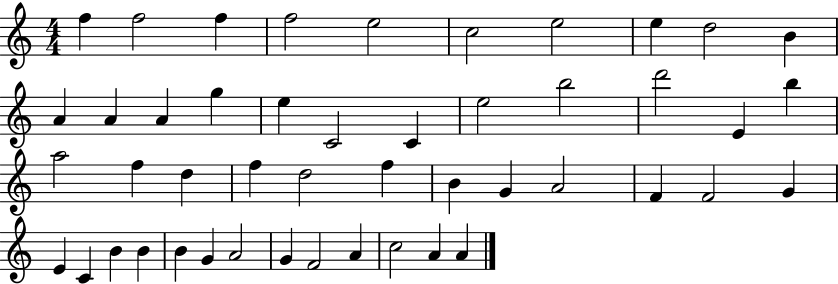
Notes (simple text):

F5/q F5/h F5/q F5/h E5/h C5/h E5/h E5/q D5/h B4/q A4/q A4/q A4/q G5/q E5/q C4/h C4/q E5/h B5/h D6/h E4/q B5/q A5/h F5/q D5/q F5/q D5/h F5/q B4/q G4/q A4/h F4/q F4/h G4/q E4/q C4/q B4/q B4/q B4/q G4/q A4/h G4/q F4/h A4/q C5/h A4/q A4/q